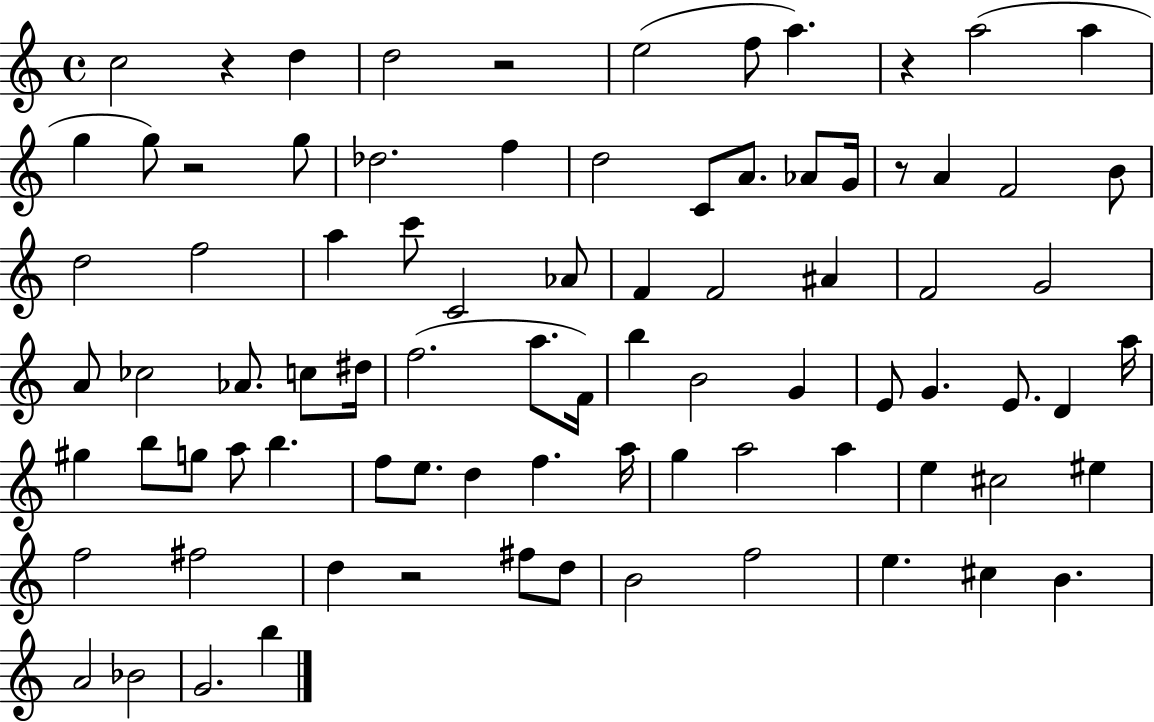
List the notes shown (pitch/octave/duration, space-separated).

C5/h R/q D5/q D5/h R/h E5/h F5/e A5/q. R/q A5/h A5/q G5/q G5/e R/h G5/e Db5/h. F5/q D5/h C4/e A4/e. Ab4/e G4/s R/e A4/q F4/h B4/e D5/h F5/h A5/q C6/e C4/h Ab4/e F4/q F4/h A#4/q F4/h G4/h A4/e Cb5/h Ab4/e. C5/e D#5/s F5/h. A5/e. F4/s B5/q B4/h G4/q E4/e G4/q. E4/e. D4/q A5/s G#5/q B5/e G5/e A5/e B5/q. F5/e E5/e. D5/q F5/q. A5/s G5/q A5/h A5/q E5/q C#5/h E#5/q F5/h F#5/h D5/q R/h F#5/e D5/e B4/h F5/h E5/q. C#5/q B4/q. A4/h Bb4/h G4/h. B5/q